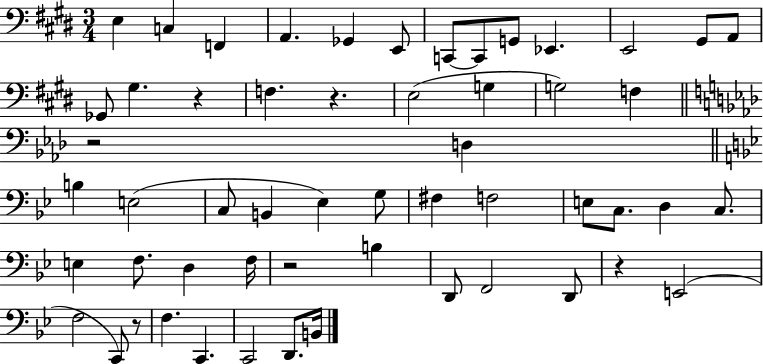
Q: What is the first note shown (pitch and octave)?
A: E3